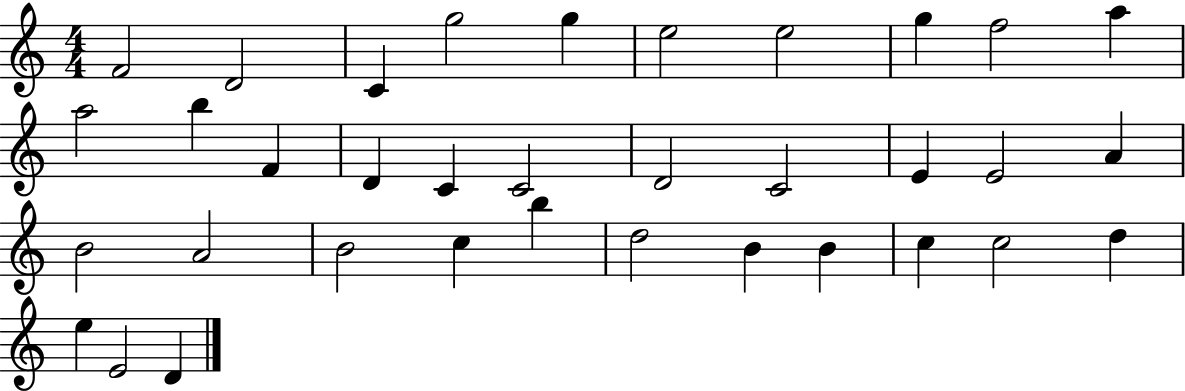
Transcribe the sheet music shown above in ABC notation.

X:1
T:
M:4/4
L:1/8
K:C
F4 D4 | C2 g4 g2 | e4 e4 | g2 f4 a2 |
a4 b2 F2 | D2 C2 C4 | D4 C4 | E2 E4 A2 |
B4 A4 | B4 c2 b2 | d4 B2 B2 | c2 c4 d2 |
e2 E4 D2 |]